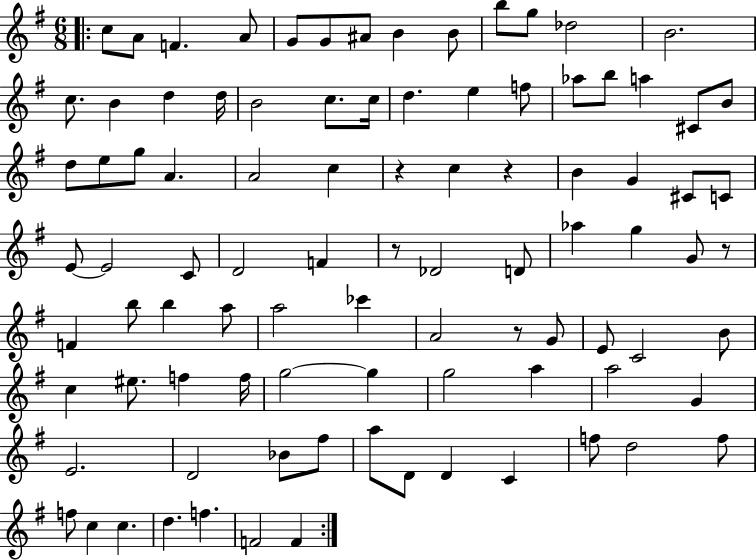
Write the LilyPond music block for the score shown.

{
  \clef treble
  \numericTimeSignature
  \time 6/8
  \key g \major
  \repeat volta 2 { \bar ".|:" c''8 a'8 f'4. a'8 | g'8 g'8 ais'8 b'4 b'8 | b''8 g''8 des''2 | b'2. | \break c''8. b'4 d''4 d''16 | b'2 c''8. c''16 | d''4. e''4 f''8 | aes''8 b''8 a''4 cis'8 b'8 | \break d''8 e''8 g''8 a'4. | a'2 c''4 | r4 c''4 r4 | b'4 g'4 cis'8 c'8 | \break e'8~ e'2 c'8 | d'2 f'4 | r8 des'2 d'8 | aes''4 g''4 g'8 r8 | \break f'4 b''8 b''4 a''8 | a''2 ces'''4 | a'2 r8 g'8 | e'8 c'2 b'8 | \break c''4 eis''8. f''4 f''16 | g''2~ g''4 | g''2 a''4 | a''2 g'4 | \break e'2. | d'2 bes'8 fis''8 | a''8 d'8 d'4 c'4 | f''8 d''2 f''8 | \break f''8 c''4 c''4. | d''4. f''4. | f'2 f'4 | }
}